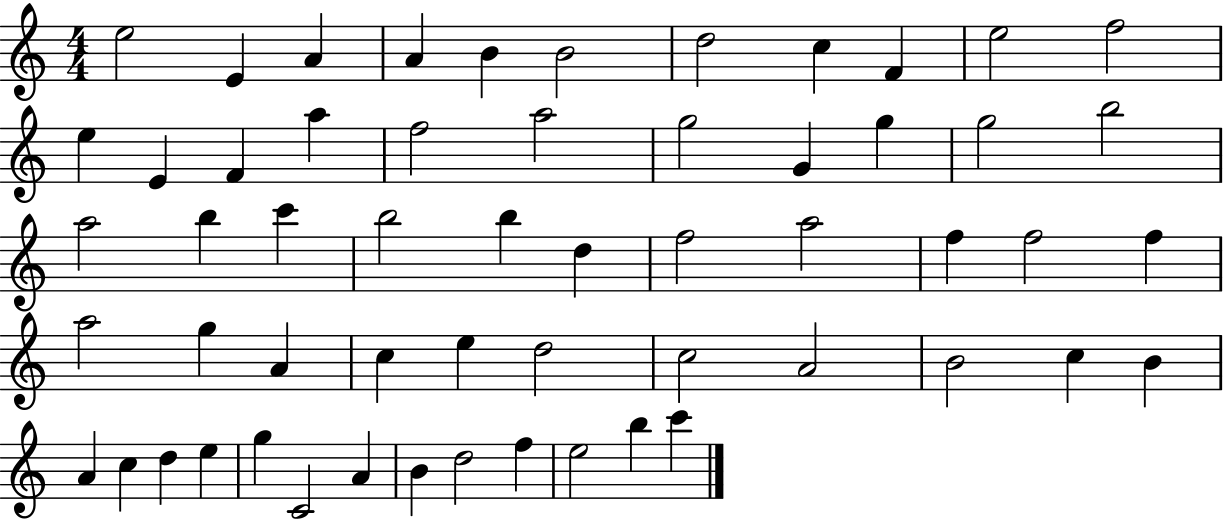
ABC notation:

X:1
T:
M:4/4
L:1/8
K:C
e4 E2 A2 | A2 B2 B4 | d4 c2 F2 | e4 f4 |
e2 E2 F2 a2 | f4 a4 | g4 G2 g2 | g4 b4 |
a4 b2 c'2 | b4 b2 d2 | f4 a4 | f2 f4 f2 |
a4 g2 A2 | c2 e2 d4 | c4 A4 | B4 c2 B2 |
A2 c2 d2 e2 | g2 C4 A2 | B2 d4 f2 | e4 b2 c'2 |]